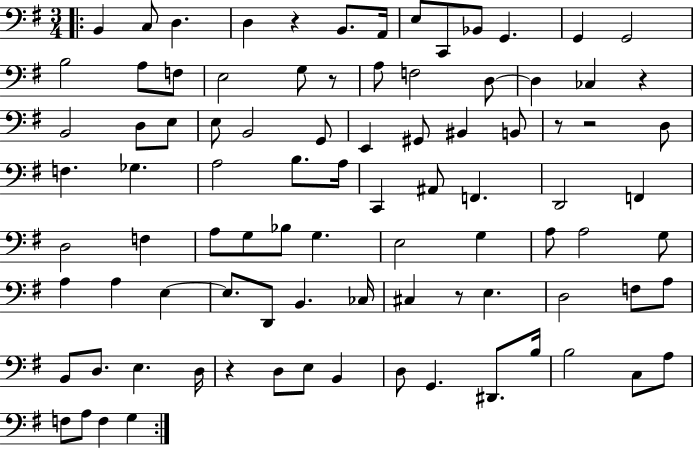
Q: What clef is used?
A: bass